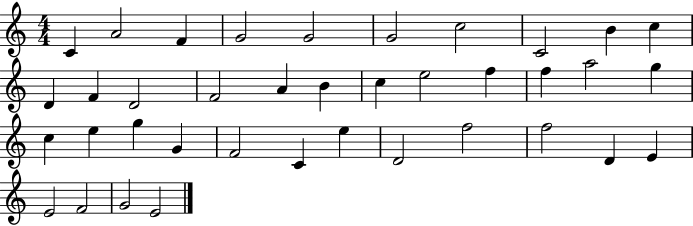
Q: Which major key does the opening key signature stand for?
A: C major